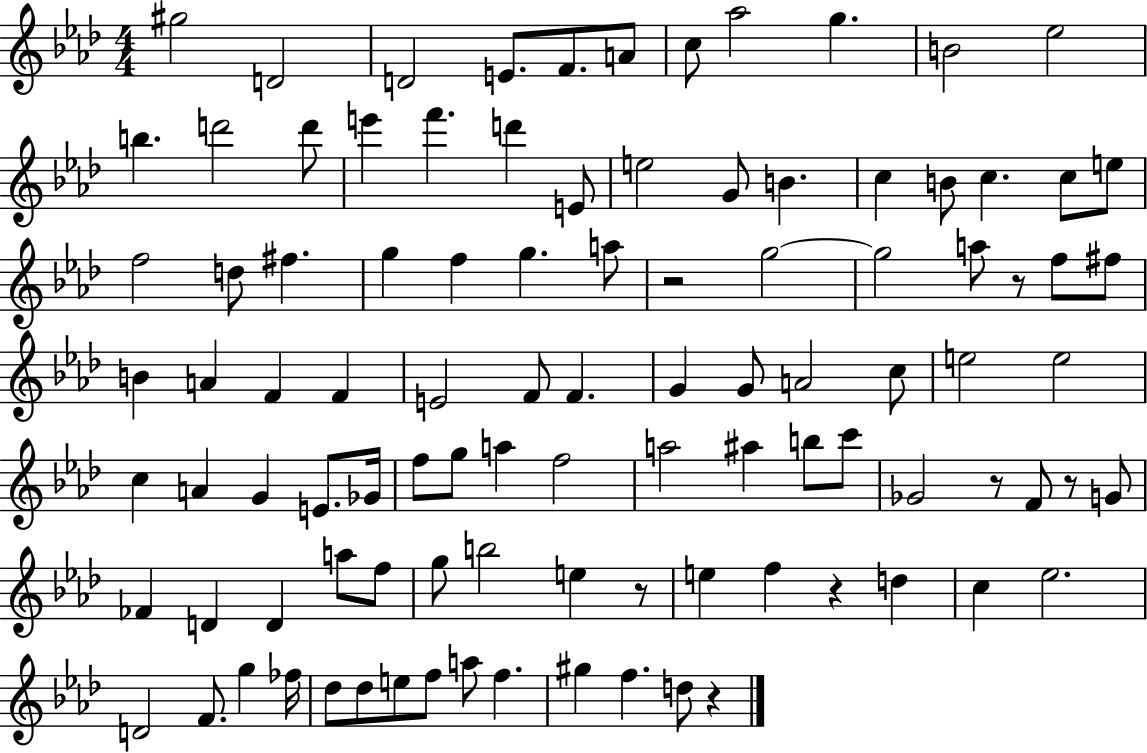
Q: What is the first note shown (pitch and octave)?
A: G#5